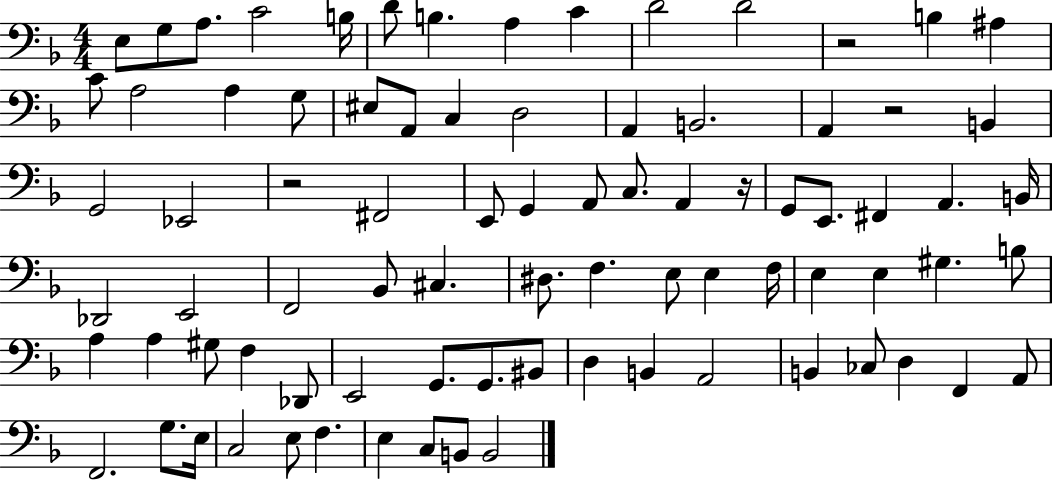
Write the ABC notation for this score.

X:1
T:
M:4/4
L:1/8
K:F clef=bass
E, G, A,3/2 C4 =B,/2 | D =B,3 A,2 C2 | D4 D4 | z4 =B,2 ^A,2 |
C A,4 A,2 G, | ^E, A,, C,2 D,4 | A,,2 =B,,6 | A,,2 z4 =B,,2 |
G,,4 _E,,4 | z4 ^F,,4 | E,, G,,2 A,, C,3/2 A,,2 z/2 | G,, E,,3/2 ^F,,2 A,,3 =B,,/2 |
_D,,4 E,,4 | F,,4 B,, ^C,3 | ^D,3/2 F,3 E, E,2 F,/2 | E,2 E,2 ^G,3 =B, |
A,2 A,2 ^G, F,2 _D,, | E,,4 G,,3/2 G,,3/2 ^B,, | D,2 =B,,2 A,,4 | =B,,2 _C, D,2 F,,2 A,, |
F,,6 G,3/2 E,/2 | C,4 E, F,3 | E,2 C, =B,, =B,,4 |]